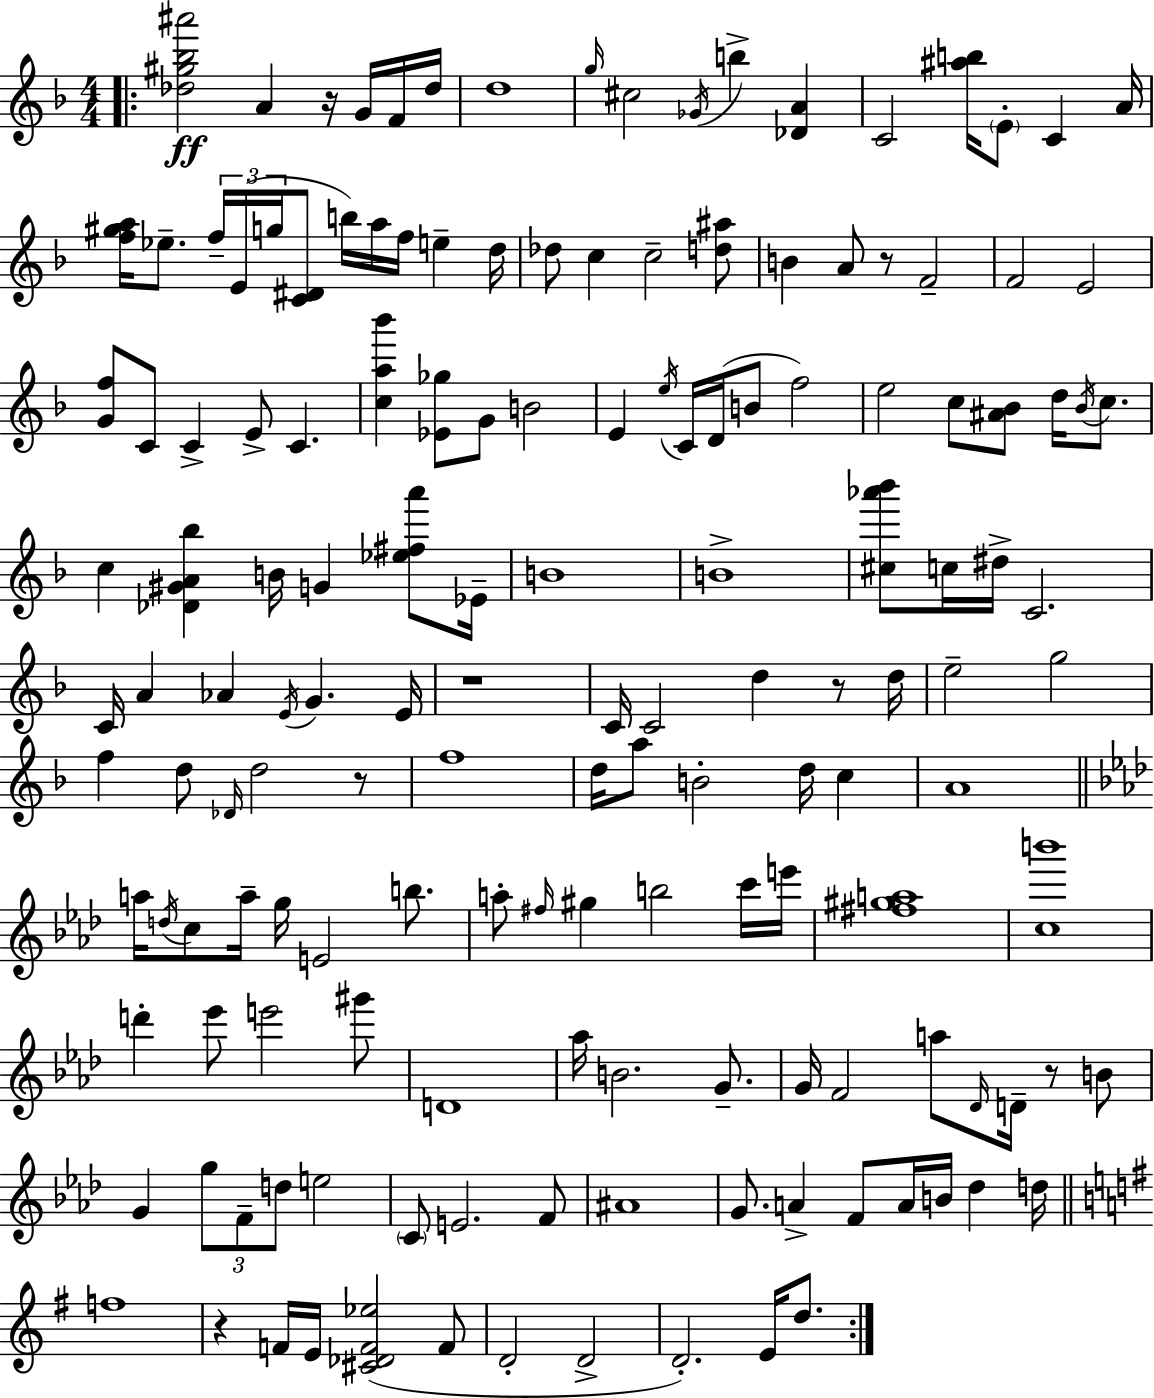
[Db5,G#5,Bb5,A#6]/h A4/q R/s G4/s F4/s Db5/s D5/w {G5/s} C#5/h {Gb4/s} B5/q [Db4,A4]/q C4/h [A#5,B5]/s E4/e C4/q A4/s [F5,G#5,A5]/s Eb5/e. 3(F5/s E4/s G5/s) [C4,D#4]/e B5/s A5/s F5/s E5/q D5/s Db5/e C5/q C5/h [D5,A#5]/e B4/q A4/e R/e F4/h F4/h E4/h [G4,F5]/e C4/e C4/q E4/e C4/q. [C5,A5,Bb6]/q [Eb4,Gb5]/e G4/e B4/h E4/q {E5/s} C4/s D4/s B4/e F5/h E5/h C5/e [A#4,Bb4]/e D5/s {Bb4/s} C5/e. C5/q [Db4,G#4,A4,Bb5]/q B4/s G4/q [Eb5,F#5,A6]/e Eb4/s B4/w B4/w [C#5,Ab6,Bb6]/e C5/s D#5/s C4/h. C4/s A4/q Ab4/q {E4/s} G4/q. E4/s R/w C4/s C4/h D5/q R/e D5/s E5/h G5/h F5/q D5/e {Db4/s} D5/h R/e F5/w D5/s A5/e B4/h D5/s C5/q A4/w A5/s {D5/s} C5/e A5/s G5/s E4/h B5/e. A5/e {F#5/s} G#5/q B5/h C6/s E6/s [F#5,G#5,A5]/w [C5,B6]/w D6/q Eb6/e E6/h G#6/e D4/w Ab5/s B4/h. G4/e. G4/s F4/h A5/e {Db4/s} D4/s R/e B4/e G4/q 3(G5/e F4/e D5/e) E5/h C4/e E4/h. F4/e A#4/w G4/e. A4/q F4/e A4/s B4/s Db5/q D5/s F5/w R/q F4/s E4/s [C#4,Db4,F4,Eb5]/h F4/e D4/h D4/h D4/h. E4/s D5/e.